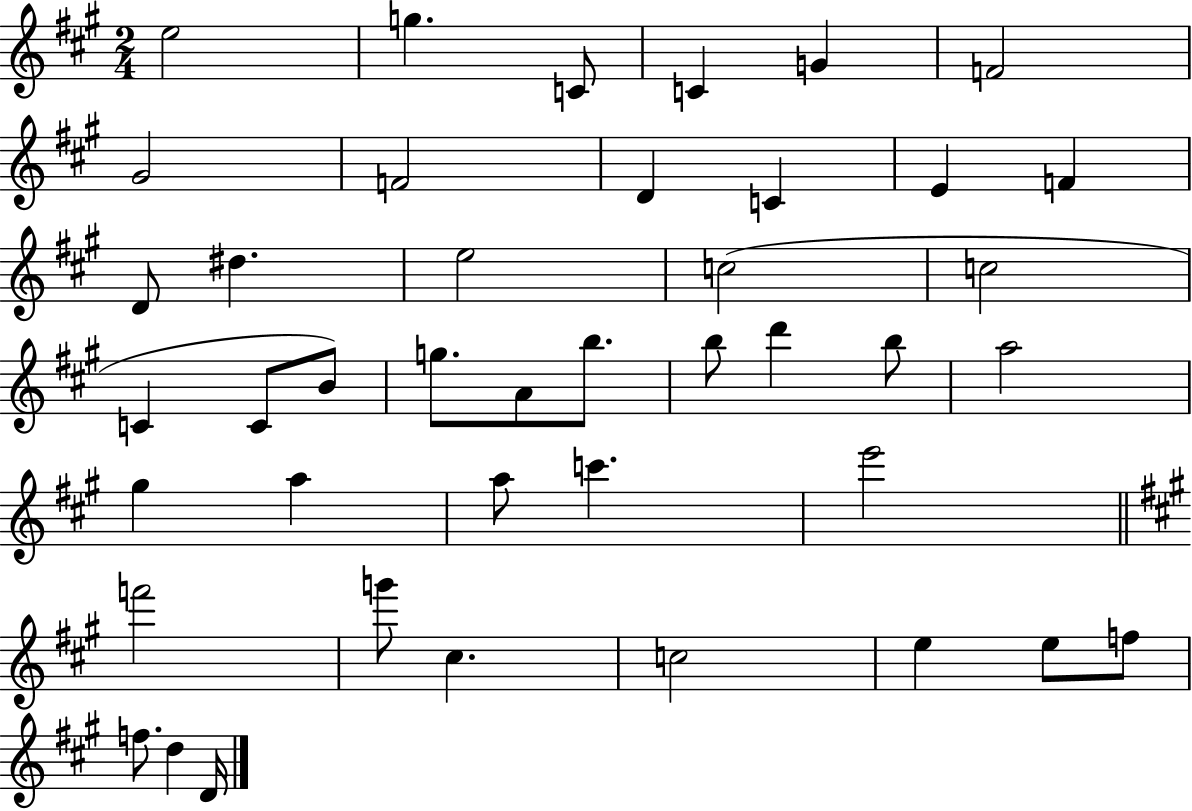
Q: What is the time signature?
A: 2/4